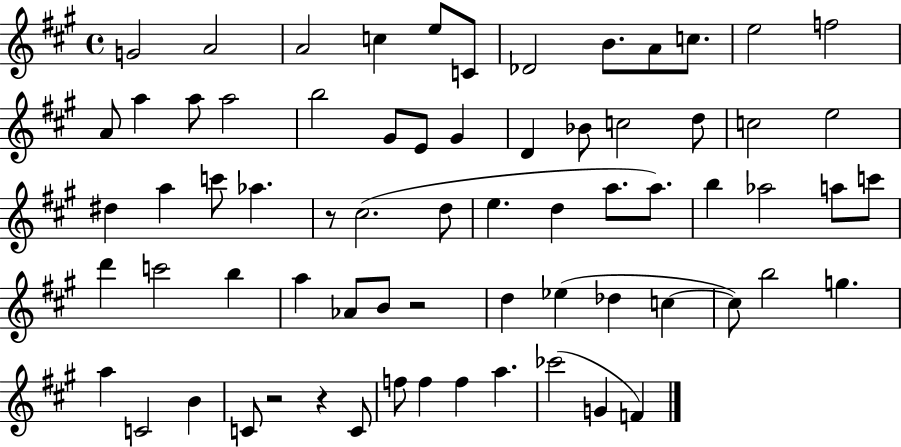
G4/h A4/h A4/h C5/q E5/e C4/e Db4/h B4/e. A4/e C5/e. E5/h F5/h A4/e A5/q A5/e A5/h B5/h G#4/e E4/e G#4/q D4/q Bb4/e C5/h D5/e C5/h E5/h D#5/q A5/q C6/e Ab5/q. R/e C#5/h. D5/e E5/q. D5/q A5/e. A5/e. B5/q Ab5/h A5/e C6/e D6/q C6/h B5/q A5/q Ab4/e B4/e R/h D5/q Eb5/q Db5/q C5/q C5/e B5/h G5/q. A5/q C4/h B4/q C4/e R/h R/q C4/e F5/e F5/q F5/q A5/q. Cb6/h G4/q F4/q